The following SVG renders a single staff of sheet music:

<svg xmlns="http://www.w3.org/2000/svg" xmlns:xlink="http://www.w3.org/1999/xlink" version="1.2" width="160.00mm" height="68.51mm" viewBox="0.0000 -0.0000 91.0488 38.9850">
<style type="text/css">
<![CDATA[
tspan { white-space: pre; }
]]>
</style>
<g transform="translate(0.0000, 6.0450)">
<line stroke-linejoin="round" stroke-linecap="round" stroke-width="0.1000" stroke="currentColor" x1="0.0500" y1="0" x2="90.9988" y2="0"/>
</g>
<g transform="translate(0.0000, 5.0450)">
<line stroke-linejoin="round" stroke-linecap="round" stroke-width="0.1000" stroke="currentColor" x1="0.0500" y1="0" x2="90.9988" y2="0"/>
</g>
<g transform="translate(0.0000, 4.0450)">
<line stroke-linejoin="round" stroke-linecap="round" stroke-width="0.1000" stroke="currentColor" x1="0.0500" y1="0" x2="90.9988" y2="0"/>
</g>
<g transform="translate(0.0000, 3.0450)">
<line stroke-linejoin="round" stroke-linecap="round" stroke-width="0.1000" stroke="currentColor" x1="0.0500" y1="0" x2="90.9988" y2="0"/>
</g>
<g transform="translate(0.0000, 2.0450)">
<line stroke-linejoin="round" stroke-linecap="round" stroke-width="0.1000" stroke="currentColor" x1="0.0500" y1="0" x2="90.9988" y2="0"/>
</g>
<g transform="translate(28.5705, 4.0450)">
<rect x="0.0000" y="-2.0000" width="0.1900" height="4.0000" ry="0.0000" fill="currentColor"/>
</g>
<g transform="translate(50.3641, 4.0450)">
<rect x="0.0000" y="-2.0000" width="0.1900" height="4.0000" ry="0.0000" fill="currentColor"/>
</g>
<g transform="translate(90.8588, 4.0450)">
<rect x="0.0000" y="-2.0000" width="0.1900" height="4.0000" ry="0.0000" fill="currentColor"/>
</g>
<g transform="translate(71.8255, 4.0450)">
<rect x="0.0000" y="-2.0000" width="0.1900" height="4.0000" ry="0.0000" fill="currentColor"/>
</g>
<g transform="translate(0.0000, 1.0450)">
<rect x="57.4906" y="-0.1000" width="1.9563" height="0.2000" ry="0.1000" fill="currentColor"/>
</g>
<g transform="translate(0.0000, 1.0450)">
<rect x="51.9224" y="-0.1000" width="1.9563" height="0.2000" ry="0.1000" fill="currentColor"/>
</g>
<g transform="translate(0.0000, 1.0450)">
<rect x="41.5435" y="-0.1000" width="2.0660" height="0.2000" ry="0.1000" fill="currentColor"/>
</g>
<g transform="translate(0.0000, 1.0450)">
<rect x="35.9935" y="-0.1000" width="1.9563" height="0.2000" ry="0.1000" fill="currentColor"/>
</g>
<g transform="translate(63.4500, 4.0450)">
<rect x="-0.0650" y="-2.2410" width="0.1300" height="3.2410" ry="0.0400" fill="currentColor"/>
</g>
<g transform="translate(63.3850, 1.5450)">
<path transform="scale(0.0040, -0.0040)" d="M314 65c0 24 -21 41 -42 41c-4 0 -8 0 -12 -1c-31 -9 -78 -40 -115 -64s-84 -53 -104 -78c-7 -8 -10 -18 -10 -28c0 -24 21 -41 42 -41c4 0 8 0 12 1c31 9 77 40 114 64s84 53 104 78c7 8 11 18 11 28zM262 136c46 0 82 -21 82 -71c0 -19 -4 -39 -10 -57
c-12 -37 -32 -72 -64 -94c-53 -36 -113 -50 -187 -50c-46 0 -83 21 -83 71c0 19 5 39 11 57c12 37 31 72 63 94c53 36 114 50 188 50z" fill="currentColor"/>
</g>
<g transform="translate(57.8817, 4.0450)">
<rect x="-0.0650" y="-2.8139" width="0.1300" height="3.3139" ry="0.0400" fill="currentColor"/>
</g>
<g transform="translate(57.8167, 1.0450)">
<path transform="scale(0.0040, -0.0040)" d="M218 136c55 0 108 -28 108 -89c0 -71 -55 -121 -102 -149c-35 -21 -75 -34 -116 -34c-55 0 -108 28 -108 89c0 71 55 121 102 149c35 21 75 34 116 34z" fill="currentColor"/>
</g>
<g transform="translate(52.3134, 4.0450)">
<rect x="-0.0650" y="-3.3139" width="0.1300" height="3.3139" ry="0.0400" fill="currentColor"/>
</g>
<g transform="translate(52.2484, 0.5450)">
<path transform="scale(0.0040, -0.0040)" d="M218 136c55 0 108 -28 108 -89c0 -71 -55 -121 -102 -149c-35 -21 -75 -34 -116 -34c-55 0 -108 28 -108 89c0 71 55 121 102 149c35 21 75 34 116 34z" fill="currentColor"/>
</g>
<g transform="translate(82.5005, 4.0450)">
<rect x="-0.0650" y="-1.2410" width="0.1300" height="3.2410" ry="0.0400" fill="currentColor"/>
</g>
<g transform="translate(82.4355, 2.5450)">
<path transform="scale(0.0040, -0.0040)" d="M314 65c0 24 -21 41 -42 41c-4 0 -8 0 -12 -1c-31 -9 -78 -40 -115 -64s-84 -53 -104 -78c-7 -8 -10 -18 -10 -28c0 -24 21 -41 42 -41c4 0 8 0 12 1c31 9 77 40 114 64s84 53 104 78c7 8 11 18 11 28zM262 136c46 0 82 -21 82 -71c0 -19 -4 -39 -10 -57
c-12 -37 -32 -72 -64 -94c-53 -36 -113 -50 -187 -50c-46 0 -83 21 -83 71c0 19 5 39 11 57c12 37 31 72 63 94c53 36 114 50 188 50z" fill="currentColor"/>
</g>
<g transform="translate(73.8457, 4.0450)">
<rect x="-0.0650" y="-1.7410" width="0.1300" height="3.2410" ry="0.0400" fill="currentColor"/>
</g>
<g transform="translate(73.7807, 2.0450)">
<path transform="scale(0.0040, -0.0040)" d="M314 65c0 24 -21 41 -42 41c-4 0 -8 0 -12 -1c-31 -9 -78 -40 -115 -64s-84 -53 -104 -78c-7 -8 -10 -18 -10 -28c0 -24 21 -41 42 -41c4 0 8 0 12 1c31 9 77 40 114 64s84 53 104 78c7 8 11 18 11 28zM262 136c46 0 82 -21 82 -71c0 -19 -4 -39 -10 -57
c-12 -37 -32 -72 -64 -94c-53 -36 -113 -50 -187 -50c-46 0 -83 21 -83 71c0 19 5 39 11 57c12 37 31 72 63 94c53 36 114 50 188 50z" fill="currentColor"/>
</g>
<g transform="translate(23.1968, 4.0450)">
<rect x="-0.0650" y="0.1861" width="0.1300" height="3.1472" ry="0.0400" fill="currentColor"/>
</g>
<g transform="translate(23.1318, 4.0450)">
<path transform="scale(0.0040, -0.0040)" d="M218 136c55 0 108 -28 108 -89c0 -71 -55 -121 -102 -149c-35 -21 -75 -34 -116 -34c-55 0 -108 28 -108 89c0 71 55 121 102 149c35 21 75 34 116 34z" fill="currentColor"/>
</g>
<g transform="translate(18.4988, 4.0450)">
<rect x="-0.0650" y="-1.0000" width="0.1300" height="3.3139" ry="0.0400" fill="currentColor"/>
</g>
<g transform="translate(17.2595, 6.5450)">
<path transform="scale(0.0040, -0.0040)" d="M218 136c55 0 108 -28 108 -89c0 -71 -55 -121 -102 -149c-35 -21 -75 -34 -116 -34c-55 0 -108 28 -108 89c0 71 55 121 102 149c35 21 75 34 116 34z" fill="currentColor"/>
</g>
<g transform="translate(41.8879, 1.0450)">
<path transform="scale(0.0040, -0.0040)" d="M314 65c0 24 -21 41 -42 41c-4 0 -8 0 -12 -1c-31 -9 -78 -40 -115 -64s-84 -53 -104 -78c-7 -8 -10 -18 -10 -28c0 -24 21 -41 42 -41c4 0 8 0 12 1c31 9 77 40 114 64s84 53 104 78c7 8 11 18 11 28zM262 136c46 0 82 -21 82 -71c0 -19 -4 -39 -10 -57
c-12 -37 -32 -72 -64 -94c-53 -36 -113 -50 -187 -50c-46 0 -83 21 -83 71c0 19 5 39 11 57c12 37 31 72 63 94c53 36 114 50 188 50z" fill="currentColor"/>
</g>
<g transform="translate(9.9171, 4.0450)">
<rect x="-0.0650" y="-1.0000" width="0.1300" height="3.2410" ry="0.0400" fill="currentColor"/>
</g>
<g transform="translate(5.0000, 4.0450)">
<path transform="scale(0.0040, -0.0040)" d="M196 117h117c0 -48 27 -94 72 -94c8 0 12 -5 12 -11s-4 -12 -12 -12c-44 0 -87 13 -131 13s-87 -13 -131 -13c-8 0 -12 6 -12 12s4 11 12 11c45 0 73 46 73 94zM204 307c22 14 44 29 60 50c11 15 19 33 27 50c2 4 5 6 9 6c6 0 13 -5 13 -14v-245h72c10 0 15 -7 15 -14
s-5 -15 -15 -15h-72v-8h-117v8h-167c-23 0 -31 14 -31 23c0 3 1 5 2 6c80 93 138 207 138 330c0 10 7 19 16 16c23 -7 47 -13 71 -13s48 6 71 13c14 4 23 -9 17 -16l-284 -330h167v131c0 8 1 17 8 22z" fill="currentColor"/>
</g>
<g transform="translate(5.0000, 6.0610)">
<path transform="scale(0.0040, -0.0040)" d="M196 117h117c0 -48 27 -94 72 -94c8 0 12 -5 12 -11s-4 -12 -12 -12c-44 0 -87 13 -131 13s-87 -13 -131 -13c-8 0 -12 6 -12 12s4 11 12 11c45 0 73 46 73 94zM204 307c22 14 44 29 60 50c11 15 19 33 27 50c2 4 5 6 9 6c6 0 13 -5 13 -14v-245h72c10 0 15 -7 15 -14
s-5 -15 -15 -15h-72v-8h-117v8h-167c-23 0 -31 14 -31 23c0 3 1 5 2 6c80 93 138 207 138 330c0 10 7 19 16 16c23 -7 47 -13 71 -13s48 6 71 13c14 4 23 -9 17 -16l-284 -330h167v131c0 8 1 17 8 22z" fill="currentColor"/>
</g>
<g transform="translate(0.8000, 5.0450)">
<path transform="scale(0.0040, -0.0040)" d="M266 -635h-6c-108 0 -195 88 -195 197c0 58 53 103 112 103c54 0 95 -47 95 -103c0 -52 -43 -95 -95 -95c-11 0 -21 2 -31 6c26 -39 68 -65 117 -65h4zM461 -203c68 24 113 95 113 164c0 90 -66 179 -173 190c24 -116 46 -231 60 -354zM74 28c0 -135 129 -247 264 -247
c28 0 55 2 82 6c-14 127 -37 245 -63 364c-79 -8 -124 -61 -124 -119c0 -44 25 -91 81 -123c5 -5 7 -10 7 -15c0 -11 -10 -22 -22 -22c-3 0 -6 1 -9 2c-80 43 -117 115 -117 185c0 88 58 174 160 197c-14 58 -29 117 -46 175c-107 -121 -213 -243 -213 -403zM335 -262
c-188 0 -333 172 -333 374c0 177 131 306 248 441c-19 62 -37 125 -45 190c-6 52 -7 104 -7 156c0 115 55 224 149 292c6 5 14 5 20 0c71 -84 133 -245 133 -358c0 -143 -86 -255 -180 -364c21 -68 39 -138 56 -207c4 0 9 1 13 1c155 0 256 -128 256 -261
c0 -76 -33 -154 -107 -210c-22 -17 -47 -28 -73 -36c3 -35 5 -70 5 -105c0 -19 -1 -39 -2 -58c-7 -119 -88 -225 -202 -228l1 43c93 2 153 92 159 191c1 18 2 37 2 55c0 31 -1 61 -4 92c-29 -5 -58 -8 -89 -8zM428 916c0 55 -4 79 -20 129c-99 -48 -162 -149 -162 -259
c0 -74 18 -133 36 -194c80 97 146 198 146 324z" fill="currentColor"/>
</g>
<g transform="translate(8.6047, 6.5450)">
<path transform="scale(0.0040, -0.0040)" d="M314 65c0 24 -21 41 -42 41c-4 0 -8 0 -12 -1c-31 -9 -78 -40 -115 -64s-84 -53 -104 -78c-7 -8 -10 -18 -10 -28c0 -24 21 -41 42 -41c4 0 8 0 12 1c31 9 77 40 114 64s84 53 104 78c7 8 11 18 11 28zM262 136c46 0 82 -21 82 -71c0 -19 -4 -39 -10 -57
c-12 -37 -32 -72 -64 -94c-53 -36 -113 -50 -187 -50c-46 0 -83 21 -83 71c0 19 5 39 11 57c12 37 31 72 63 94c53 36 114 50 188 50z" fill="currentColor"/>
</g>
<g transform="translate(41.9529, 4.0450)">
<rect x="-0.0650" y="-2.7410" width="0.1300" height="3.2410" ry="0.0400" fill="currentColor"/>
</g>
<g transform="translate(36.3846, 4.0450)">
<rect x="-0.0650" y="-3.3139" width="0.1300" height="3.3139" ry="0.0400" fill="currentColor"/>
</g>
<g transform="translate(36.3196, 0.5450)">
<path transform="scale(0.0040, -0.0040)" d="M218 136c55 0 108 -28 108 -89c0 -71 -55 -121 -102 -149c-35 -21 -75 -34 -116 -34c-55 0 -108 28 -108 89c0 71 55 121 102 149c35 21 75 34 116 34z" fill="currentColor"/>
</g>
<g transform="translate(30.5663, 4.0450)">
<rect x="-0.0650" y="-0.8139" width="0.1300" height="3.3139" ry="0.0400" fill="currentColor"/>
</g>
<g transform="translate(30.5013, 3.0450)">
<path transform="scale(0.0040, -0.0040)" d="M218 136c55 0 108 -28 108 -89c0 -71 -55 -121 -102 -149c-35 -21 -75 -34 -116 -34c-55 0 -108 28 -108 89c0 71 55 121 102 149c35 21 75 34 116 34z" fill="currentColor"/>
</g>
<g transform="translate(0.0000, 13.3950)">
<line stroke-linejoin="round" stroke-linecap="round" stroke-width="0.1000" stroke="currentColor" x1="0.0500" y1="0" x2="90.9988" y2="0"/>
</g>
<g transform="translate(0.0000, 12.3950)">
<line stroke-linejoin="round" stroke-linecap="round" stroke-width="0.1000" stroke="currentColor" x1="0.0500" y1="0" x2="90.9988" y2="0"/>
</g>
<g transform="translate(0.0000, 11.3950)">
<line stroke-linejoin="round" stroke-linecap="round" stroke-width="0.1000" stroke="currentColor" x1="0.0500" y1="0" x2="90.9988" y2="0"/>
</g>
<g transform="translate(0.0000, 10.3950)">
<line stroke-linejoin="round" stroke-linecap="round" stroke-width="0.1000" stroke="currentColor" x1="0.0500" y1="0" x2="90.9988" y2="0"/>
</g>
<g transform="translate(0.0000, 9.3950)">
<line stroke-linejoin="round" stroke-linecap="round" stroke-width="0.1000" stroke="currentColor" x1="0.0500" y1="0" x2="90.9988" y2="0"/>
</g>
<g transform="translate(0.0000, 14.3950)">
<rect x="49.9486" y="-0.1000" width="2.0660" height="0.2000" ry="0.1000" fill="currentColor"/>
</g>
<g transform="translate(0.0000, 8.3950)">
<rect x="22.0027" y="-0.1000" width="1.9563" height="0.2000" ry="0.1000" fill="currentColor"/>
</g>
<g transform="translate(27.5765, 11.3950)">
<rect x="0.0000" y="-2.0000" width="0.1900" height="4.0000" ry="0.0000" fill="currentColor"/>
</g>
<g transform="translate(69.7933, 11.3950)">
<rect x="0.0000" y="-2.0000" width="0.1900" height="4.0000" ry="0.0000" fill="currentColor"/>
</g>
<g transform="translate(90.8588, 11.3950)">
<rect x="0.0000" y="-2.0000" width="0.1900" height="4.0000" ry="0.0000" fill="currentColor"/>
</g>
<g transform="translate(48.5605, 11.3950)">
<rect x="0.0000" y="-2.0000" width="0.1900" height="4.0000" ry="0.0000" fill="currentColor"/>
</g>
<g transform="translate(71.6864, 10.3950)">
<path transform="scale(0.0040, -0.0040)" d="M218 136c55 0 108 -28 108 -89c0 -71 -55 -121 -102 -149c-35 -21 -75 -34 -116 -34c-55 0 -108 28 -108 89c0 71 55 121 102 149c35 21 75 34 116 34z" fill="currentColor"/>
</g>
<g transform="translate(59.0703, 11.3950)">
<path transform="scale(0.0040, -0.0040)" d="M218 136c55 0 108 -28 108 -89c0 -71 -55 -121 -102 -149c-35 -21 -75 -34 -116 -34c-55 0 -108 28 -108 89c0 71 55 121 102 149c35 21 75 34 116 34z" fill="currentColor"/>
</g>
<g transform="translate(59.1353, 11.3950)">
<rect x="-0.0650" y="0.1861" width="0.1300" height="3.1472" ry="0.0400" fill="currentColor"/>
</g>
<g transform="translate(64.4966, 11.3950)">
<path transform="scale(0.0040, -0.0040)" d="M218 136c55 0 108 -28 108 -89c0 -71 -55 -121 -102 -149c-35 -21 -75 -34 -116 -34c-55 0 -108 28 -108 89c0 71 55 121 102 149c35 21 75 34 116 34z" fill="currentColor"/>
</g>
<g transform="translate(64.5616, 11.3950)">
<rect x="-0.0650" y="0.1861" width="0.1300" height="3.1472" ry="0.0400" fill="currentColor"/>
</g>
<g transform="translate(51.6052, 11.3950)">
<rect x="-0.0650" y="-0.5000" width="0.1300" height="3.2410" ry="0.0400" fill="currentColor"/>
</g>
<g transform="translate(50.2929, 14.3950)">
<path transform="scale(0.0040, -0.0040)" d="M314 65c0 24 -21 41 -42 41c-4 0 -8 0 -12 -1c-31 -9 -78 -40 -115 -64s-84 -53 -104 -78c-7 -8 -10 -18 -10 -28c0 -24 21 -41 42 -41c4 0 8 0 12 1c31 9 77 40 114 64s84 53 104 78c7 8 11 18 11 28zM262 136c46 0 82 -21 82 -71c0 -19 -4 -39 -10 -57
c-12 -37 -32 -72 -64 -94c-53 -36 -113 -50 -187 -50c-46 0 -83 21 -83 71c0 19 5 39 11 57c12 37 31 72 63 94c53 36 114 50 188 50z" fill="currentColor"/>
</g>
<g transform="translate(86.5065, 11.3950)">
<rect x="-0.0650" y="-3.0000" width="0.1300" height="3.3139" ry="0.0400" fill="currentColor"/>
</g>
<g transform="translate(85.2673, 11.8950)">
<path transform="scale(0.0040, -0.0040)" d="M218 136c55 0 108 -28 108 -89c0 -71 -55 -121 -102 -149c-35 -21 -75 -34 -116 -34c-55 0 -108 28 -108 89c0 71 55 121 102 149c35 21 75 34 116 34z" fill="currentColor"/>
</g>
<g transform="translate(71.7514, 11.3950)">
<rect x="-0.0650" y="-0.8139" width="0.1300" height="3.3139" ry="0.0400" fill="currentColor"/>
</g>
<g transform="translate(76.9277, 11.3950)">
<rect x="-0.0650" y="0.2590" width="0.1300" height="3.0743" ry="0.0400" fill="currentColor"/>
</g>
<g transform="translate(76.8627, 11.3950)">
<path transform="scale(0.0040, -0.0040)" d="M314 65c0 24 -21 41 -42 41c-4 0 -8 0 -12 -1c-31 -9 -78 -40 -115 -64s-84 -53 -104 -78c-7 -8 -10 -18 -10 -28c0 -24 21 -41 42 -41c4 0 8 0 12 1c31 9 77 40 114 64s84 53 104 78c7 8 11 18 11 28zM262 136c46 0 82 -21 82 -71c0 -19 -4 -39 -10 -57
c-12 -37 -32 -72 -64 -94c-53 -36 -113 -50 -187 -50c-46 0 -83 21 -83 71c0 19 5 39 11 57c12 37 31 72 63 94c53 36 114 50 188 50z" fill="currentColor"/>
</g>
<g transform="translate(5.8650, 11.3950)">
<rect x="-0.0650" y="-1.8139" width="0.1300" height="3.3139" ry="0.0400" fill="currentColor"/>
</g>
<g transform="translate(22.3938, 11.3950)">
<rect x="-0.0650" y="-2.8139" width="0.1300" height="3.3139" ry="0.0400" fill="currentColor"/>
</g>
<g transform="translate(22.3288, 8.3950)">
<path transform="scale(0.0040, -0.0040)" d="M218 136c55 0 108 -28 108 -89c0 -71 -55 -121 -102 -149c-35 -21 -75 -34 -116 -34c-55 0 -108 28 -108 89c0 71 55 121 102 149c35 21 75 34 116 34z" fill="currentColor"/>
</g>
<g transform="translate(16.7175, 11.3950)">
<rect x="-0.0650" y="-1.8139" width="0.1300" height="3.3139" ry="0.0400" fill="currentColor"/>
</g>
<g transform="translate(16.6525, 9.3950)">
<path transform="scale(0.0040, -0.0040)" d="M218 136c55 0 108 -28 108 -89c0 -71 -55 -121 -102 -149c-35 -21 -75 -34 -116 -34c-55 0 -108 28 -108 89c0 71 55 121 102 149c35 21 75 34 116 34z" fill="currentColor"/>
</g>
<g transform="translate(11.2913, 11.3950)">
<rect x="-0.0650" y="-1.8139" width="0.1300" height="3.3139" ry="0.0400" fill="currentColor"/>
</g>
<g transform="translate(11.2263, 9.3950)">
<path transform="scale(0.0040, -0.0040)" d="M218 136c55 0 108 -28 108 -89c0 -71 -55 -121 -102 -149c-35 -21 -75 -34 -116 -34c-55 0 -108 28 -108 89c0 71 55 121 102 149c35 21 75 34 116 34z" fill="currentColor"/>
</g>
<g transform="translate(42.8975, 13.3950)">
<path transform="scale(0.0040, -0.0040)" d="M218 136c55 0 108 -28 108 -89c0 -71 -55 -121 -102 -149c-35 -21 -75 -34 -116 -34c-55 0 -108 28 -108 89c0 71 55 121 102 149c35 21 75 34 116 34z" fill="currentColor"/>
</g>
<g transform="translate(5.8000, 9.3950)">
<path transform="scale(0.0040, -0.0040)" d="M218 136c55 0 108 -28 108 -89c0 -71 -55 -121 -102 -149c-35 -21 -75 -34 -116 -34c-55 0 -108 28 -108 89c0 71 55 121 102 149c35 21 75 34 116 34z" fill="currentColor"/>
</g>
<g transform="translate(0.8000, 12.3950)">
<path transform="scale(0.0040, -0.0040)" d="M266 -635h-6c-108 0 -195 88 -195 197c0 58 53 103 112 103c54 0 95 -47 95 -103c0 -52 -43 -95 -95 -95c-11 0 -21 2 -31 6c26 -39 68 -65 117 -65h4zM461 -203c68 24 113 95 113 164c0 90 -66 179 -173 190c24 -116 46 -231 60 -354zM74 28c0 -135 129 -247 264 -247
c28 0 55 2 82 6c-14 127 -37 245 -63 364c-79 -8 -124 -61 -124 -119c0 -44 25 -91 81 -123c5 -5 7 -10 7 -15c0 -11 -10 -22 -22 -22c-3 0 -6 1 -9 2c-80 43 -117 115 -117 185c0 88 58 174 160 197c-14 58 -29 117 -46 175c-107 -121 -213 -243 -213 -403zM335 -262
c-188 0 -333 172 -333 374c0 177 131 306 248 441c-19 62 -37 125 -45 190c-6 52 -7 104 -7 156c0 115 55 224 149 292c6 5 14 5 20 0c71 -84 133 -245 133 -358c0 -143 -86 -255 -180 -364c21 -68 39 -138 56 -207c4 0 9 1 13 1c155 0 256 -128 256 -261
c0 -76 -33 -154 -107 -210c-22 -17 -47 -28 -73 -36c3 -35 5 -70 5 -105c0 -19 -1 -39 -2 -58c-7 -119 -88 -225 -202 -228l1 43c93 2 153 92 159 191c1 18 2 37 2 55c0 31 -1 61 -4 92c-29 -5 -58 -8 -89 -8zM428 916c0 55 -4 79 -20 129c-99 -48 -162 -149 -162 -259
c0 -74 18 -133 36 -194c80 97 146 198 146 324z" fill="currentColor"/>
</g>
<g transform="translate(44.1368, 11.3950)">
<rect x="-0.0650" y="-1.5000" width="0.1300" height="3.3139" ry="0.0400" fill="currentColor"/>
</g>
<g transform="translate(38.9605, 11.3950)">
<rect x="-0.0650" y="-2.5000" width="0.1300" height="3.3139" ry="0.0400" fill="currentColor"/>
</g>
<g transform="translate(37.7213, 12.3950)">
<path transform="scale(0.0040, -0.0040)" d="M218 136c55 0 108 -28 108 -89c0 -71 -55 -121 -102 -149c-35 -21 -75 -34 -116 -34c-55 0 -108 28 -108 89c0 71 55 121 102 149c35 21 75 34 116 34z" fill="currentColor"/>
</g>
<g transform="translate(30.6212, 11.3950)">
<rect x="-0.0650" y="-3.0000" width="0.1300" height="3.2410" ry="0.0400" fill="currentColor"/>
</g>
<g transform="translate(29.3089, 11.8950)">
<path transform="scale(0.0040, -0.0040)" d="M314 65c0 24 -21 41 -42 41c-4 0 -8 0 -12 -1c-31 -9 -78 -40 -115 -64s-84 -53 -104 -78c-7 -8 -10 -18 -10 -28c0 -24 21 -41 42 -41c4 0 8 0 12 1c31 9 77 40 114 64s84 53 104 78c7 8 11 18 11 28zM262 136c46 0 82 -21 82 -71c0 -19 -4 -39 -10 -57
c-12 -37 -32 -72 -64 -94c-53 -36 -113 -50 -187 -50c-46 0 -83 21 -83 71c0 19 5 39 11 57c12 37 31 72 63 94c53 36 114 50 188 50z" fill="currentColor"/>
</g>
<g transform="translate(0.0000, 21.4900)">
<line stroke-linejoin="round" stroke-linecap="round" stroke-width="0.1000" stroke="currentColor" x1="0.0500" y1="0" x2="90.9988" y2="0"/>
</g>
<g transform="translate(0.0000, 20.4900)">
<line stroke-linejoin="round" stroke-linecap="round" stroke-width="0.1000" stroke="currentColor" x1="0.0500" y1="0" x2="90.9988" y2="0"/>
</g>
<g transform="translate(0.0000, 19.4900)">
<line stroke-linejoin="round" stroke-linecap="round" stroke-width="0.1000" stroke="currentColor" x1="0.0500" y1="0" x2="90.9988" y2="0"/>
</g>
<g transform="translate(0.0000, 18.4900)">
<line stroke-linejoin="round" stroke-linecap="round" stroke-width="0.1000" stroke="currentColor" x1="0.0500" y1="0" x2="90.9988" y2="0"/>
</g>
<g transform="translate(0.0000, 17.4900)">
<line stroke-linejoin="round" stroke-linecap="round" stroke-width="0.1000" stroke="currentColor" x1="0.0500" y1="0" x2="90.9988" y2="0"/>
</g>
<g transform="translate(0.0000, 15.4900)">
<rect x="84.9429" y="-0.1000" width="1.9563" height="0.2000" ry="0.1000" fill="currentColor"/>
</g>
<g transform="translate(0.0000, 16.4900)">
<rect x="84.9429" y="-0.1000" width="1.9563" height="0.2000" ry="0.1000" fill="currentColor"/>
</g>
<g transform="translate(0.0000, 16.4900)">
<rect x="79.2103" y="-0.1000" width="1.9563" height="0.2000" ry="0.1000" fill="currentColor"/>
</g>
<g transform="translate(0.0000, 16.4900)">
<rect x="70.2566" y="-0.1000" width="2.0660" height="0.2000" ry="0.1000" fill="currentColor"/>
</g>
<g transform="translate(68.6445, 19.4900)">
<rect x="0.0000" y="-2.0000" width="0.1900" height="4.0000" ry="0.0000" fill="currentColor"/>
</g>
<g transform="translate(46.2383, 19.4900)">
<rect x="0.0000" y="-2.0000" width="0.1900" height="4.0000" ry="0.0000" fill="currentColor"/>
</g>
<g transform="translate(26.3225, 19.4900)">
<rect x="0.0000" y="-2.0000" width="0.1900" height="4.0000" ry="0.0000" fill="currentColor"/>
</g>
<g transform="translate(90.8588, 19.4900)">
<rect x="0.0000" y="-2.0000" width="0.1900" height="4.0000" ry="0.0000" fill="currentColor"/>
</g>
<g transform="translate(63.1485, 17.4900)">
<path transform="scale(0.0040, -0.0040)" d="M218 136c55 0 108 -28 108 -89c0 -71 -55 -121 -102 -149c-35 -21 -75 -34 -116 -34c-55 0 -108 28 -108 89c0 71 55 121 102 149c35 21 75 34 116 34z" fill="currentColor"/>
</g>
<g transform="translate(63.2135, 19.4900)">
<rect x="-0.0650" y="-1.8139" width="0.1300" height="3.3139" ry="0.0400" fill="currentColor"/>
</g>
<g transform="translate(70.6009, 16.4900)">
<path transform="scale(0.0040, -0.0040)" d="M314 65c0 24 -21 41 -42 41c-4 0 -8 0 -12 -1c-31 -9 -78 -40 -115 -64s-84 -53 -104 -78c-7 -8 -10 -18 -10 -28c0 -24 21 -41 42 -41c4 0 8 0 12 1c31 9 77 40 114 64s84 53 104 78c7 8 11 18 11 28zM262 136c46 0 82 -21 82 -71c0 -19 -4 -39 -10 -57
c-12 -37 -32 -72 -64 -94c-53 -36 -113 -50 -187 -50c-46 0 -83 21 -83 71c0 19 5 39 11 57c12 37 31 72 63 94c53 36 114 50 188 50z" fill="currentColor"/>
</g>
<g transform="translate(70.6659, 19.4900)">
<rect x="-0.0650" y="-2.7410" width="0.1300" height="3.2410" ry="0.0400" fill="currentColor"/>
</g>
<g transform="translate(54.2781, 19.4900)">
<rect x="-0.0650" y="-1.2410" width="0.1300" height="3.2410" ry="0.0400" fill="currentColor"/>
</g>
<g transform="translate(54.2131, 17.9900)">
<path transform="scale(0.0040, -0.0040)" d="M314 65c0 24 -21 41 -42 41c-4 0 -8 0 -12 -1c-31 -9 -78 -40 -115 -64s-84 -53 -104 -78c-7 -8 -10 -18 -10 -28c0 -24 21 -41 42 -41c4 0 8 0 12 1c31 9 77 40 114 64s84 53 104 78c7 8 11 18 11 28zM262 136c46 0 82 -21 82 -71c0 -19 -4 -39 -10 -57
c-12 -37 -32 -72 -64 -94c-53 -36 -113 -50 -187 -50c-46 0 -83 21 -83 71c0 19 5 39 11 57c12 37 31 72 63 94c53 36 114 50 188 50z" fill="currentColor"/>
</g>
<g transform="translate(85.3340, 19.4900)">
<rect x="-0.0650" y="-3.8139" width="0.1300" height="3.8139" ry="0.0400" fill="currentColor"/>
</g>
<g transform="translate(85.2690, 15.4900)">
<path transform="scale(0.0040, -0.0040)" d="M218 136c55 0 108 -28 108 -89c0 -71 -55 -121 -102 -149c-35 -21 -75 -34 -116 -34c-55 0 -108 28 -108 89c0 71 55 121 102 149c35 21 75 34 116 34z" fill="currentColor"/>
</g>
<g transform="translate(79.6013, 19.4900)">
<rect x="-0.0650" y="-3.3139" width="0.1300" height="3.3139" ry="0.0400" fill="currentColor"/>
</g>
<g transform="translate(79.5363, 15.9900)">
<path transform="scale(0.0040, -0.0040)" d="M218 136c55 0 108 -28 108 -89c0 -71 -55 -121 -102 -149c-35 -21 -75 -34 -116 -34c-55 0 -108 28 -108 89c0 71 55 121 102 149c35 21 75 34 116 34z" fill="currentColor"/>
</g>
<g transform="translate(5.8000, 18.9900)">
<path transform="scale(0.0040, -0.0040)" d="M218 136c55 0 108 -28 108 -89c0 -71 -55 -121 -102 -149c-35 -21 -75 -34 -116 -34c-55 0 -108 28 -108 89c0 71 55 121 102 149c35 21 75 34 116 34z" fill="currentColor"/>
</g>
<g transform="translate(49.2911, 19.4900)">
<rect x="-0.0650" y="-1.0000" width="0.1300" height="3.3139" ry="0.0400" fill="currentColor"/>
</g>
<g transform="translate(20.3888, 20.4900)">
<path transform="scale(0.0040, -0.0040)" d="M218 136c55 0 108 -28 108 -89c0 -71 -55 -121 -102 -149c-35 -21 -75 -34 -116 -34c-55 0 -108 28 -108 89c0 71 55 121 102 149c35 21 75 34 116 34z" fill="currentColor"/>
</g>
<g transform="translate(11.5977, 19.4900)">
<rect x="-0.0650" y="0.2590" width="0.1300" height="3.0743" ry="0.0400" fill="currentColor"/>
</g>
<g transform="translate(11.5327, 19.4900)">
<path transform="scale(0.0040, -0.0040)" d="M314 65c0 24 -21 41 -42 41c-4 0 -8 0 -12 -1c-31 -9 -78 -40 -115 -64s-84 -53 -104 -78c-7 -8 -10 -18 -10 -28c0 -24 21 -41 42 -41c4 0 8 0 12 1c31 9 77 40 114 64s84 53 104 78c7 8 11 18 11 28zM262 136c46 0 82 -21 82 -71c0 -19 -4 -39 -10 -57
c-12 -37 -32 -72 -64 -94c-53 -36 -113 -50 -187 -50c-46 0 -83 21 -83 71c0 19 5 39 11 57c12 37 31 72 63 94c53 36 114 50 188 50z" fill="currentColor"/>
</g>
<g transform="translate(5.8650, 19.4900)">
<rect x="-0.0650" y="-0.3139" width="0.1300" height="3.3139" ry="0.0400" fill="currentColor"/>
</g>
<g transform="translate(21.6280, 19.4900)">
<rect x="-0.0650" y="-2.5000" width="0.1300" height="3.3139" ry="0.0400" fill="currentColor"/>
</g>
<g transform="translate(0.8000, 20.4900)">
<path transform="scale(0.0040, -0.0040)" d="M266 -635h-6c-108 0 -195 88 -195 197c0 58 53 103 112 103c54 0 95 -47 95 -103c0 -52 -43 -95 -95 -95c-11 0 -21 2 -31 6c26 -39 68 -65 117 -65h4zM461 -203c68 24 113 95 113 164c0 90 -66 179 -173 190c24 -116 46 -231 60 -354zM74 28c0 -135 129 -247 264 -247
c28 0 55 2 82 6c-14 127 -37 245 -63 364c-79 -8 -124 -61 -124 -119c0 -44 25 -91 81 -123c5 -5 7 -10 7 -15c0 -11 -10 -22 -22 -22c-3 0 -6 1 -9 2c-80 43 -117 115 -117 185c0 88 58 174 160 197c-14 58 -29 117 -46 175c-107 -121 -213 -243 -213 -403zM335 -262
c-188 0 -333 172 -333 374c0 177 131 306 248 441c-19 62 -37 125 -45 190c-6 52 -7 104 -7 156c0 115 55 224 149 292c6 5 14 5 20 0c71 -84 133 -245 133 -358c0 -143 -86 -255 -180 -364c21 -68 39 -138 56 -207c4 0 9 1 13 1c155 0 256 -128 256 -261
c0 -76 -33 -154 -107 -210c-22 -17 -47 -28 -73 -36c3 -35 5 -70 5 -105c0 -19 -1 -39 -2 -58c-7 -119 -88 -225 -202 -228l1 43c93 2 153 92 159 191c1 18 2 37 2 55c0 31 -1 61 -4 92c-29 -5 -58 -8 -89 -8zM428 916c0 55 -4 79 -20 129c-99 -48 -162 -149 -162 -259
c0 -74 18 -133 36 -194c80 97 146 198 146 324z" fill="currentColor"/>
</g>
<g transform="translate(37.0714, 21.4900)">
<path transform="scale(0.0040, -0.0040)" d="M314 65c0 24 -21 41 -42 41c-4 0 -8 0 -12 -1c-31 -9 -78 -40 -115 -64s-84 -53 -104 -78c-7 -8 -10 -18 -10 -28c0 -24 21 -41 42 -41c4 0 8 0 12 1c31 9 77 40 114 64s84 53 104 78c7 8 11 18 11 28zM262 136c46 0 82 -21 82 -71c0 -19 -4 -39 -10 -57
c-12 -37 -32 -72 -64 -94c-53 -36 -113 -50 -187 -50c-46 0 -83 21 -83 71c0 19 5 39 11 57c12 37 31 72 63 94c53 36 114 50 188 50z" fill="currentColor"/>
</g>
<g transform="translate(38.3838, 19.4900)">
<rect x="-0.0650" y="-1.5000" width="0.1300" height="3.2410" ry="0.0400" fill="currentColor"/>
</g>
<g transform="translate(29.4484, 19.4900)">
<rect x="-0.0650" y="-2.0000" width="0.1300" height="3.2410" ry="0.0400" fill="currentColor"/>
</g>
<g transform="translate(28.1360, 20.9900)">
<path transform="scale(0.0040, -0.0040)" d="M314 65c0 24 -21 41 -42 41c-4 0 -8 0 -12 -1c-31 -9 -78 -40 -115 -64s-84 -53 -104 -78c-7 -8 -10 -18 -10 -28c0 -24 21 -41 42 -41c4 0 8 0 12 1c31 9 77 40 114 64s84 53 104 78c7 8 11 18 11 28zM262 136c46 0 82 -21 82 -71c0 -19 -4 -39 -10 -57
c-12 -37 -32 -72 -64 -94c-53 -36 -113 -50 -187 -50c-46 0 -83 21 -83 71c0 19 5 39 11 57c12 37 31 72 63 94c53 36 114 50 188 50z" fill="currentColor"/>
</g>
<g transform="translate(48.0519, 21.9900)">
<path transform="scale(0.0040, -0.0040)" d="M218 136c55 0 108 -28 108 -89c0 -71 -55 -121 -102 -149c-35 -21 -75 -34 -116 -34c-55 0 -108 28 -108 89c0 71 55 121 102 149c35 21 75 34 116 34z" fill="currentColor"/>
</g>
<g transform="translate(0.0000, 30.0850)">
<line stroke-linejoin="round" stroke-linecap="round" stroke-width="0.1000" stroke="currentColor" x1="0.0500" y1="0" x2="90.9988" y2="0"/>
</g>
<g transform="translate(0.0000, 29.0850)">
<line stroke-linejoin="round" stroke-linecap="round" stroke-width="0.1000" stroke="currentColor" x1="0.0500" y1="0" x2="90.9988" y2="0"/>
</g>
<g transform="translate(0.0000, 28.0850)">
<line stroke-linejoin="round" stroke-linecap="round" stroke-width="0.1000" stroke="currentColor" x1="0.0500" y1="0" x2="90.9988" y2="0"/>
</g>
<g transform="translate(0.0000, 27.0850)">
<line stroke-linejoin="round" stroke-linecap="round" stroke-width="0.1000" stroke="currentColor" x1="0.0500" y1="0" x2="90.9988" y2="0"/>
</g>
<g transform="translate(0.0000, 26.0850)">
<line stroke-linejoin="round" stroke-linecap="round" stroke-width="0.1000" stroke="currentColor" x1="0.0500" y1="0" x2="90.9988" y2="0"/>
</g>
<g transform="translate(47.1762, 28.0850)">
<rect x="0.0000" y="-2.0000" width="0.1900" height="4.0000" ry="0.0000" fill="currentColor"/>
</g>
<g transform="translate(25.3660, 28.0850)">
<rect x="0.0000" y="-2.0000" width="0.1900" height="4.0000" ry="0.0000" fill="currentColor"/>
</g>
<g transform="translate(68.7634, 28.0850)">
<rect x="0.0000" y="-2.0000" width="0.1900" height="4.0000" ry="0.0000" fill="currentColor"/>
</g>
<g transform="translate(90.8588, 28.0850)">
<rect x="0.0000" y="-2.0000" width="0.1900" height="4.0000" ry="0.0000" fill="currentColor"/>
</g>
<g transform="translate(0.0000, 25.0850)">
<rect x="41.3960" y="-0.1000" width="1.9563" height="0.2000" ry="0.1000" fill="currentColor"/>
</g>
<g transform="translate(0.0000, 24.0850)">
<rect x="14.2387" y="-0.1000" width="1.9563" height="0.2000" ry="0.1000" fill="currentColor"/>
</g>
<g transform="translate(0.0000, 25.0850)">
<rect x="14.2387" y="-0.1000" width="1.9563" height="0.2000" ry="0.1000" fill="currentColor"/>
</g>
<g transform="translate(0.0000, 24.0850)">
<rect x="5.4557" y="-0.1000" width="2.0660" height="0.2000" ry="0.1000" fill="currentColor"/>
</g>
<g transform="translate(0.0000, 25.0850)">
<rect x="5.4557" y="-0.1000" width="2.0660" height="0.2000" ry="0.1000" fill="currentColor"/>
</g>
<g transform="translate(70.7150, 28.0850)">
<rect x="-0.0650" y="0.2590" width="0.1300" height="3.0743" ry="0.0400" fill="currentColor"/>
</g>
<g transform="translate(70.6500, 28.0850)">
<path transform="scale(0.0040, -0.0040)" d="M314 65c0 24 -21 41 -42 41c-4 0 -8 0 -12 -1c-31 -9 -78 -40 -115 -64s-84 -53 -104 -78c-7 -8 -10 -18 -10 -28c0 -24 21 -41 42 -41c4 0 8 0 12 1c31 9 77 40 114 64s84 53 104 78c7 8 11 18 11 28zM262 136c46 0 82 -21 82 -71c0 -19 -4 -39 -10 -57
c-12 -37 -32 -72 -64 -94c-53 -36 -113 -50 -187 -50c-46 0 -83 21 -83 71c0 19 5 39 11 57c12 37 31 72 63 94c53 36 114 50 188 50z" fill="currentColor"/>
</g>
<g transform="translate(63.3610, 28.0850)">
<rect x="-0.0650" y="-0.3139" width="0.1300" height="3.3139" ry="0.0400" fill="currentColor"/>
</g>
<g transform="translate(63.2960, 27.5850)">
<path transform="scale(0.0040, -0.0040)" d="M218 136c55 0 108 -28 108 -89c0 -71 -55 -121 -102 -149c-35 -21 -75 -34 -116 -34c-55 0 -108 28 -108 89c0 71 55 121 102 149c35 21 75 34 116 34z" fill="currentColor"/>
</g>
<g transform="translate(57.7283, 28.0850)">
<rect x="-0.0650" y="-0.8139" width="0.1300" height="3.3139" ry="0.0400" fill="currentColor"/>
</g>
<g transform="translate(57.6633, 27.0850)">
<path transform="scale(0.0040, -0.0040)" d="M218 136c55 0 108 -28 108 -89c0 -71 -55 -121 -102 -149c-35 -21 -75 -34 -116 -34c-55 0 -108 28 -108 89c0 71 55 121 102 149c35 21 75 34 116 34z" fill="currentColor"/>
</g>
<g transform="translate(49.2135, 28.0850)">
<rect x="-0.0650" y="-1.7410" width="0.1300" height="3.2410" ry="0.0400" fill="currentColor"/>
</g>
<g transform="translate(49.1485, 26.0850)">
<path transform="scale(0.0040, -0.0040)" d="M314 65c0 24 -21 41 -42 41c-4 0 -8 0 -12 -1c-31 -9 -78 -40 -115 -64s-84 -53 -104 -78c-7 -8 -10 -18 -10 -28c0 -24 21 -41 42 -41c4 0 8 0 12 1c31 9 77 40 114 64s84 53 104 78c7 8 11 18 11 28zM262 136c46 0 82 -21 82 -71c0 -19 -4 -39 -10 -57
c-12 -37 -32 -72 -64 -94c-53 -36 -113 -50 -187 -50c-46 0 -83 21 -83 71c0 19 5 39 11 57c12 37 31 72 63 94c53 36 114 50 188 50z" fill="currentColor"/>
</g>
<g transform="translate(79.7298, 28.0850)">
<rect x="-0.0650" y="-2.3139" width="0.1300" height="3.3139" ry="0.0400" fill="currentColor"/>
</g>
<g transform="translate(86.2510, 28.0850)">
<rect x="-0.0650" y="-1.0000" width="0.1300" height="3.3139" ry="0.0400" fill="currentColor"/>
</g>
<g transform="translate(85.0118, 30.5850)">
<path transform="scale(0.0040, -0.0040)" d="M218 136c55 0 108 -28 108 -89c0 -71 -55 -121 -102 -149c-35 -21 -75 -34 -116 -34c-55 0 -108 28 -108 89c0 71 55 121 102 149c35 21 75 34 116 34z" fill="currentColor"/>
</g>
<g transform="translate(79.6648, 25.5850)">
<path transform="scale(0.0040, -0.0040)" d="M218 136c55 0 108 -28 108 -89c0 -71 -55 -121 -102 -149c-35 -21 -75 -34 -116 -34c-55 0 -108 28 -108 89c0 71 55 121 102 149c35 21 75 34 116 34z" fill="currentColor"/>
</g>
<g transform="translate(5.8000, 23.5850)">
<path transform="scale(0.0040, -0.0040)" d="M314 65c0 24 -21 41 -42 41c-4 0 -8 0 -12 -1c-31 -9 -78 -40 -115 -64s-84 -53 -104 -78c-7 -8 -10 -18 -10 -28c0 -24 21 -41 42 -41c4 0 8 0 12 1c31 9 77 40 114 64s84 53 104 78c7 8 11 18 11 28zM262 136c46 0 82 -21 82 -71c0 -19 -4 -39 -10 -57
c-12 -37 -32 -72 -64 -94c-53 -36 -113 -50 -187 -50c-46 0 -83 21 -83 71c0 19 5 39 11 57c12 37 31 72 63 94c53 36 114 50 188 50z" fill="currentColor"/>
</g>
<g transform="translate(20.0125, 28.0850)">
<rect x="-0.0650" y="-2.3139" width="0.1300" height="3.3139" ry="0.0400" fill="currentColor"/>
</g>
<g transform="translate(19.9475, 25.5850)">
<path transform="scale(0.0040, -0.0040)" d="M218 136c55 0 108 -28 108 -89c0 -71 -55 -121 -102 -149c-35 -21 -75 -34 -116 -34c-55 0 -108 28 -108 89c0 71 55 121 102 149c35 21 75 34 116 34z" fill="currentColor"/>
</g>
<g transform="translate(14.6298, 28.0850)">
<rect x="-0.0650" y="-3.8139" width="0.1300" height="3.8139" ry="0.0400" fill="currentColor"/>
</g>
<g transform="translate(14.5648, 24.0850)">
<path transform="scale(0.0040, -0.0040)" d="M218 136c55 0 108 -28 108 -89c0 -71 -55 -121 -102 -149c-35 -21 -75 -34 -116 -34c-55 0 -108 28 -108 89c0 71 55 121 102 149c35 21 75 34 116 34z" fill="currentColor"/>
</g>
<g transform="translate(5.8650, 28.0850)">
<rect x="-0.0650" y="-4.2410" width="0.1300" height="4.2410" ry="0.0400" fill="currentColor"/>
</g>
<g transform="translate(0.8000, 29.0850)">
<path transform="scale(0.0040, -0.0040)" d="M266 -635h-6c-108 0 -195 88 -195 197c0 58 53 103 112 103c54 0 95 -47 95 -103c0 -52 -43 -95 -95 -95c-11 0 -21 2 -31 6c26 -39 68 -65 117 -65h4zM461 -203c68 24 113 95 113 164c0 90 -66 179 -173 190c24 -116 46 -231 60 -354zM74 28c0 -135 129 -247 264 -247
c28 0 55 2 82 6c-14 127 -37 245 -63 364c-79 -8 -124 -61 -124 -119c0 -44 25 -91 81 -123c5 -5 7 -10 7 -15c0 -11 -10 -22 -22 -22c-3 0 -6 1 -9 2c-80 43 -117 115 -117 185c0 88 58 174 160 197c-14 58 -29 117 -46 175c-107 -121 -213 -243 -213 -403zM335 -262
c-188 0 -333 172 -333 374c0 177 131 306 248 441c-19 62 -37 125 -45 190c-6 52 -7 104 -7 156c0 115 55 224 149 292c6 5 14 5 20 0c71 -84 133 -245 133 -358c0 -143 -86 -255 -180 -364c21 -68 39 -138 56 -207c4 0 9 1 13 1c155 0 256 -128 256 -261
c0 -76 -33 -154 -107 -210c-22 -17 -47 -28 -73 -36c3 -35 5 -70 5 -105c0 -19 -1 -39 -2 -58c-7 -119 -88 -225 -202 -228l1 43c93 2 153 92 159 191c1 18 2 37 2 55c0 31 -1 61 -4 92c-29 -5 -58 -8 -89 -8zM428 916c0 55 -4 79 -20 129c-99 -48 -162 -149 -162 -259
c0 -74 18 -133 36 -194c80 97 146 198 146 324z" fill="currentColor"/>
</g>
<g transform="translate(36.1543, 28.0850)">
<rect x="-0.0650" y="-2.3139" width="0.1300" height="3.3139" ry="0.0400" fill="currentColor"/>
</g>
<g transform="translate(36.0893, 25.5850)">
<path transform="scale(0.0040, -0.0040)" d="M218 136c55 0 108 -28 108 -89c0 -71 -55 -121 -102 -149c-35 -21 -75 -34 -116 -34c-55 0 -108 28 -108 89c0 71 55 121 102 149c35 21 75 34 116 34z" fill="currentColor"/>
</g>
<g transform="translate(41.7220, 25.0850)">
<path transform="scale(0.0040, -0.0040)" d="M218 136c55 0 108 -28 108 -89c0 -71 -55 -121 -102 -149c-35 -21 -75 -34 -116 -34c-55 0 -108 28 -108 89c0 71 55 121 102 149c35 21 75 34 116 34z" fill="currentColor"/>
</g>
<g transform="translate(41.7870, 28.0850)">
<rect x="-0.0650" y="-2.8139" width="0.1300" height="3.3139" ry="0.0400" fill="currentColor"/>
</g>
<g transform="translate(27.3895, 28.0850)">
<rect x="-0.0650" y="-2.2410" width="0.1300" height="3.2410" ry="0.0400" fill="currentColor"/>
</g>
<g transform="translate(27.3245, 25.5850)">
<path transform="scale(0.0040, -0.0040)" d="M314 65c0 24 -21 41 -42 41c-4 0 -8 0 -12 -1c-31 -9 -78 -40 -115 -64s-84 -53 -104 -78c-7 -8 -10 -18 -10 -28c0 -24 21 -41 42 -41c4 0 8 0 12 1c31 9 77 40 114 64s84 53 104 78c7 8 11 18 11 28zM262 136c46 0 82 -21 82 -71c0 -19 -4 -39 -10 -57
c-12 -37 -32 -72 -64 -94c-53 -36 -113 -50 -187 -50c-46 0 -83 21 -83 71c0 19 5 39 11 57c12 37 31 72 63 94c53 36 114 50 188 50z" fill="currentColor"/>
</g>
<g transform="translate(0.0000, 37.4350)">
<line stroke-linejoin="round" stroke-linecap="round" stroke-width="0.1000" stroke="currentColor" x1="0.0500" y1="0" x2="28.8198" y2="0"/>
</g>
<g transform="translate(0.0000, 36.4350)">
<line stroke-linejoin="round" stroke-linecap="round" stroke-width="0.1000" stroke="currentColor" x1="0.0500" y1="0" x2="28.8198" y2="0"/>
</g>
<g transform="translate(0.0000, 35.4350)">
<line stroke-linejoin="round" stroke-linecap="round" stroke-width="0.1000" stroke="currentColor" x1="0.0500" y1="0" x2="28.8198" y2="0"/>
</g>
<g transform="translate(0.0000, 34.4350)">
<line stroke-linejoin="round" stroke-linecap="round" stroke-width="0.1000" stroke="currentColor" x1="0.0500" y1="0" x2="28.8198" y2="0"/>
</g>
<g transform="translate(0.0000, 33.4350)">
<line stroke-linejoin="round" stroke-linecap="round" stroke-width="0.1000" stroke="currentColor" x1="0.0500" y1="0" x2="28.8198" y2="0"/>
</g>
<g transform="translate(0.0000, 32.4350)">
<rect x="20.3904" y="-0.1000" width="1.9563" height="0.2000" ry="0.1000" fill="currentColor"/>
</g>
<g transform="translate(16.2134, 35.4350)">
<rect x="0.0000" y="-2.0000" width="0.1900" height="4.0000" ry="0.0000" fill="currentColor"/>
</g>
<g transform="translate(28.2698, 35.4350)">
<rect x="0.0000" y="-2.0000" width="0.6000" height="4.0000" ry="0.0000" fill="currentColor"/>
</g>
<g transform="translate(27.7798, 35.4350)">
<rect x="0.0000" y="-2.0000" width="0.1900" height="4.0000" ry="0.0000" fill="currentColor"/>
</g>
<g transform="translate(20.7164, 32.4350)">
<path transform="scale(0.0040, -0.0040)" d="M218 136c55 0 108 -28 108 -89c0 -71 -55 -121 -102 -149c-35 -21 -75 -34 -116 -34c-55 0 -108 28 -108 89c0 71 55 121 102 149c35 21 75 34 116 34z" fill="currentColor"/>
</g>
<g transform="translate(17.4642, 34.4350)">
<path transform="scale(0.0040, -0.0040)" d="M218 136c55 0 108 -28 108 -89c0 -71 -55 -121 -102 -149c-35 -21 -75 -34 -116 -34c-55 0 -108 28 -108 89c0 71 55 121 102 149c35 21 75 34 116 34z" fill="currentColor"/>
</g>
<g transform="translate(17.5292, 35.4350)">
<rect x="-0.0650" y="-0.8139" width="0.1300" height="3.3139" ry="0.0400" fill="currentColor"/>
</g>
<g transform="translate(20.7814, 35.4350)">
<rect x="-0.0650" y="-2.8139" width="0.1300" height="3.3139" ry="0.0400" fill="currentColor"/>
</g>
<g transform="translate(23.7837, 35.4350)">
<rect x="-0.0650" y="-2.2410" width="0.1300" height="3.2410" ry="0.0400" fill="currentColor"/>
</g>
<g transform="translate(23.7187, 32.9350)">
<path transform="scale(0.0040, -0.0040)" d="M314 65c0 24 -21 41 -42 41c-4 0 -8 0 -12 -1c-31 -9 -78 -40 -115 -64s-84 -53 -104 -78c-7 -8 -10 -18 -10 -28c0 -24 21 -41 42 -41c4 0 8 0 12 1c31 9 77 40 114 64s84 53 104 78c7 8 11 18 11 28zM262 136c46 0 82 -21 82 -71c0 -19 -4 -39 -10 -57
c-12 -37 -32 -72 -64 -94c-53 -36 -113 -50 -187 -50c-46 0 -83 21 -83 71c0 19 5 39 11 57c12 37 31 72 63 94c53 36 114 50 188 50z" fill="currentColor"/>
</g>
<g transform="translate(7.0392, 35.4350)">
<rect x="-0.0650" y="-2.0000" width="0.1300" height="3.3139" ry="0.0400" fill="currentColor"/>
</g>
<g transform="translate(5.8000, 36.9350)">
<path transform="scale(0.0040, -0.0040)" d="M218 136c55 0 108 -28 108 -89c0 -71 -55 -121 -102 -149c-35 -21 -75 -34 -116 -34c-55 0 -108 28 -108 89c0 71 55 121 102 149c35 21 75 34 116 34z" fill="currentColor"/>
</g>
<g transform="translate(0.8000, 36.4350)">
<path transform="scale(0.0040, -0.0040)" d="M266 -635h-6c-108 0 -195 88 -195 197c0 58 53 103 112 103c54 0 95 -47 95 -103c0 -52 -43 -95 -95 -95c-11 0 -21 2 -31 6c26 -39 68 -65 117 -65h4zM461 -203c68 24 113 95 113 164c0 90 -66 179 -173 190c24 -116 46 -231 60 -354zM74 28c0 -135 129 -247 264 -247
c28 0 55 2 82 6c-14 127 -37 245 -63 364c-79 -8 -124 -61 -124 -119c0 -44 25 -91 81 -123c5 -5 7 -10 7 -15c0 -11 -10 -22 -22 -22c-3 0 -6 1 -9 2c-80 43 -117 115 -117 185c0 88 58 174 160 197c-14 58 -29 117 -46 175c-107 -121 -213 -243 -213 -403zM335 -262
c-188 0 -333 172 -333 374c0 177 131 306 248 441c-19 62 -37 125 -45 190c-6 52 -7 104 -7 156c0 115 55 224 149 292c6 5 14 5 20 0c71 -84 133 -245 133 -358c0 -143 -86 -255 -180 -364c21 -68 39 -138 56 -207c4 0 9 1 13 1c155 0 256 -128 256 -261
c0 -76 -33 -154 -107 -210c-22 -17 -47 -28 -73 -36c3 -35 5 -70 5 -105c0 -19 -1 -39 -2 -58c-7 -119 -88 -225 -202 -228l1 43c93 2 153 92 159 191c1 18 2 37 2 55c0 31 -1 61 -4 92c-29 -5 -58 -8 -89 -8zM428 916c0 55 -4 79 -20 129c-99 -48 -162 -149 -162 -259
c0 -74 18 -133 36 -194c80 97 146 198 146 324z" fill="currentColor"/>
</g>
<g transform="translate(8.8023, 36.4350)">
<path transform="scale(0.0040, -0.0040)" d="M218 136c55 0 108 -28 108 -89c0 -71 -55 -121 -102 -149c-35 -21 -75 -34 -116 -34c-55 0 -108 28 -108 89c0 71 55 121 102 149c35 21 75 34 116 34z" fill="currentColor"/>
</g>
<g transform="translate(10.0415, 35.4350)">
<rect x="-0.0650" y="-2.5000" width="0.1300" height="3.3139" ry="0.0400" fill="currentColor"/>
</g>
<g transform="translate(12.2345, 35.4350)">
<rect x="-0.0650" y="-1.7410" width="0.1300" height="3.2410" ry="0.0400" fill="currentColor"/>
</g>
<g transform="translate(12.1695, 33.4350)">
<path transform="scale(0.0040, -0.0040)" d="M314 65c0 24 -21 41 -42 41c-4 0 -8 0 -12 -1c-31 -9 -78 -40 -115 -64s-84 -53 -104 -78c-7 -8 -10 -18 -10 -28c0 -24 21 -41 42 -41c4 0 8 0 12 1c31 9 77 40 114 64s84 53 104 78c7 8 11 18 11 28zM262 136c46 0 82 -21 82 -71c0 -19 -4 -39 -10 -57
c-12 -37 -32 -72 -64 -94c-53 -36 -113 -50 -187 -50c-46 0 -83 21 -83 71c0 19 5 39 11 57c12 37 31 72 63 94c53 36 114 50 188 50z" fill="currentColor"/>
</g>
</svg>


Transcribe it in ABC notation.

X:1
T:
M:4/4
L:1/8
K:C
D4 D2 B2 | d2 b2 a4 | b2 a2 g4 | f4 e4 |
f2 f2 f2 a2 | A4 G2 E2 | C4 B2 B2 | d2 B4 A2 |
c2 B4 G2 | F4 E4 | D2 e4 f2 | a4 b2 c'2 |
d'4 c'2 g2 | g4 g2 a2 | f4 d2 c2 | B4 g2 D2 |
F2 G2 f4 | d2 a2 g4 |]